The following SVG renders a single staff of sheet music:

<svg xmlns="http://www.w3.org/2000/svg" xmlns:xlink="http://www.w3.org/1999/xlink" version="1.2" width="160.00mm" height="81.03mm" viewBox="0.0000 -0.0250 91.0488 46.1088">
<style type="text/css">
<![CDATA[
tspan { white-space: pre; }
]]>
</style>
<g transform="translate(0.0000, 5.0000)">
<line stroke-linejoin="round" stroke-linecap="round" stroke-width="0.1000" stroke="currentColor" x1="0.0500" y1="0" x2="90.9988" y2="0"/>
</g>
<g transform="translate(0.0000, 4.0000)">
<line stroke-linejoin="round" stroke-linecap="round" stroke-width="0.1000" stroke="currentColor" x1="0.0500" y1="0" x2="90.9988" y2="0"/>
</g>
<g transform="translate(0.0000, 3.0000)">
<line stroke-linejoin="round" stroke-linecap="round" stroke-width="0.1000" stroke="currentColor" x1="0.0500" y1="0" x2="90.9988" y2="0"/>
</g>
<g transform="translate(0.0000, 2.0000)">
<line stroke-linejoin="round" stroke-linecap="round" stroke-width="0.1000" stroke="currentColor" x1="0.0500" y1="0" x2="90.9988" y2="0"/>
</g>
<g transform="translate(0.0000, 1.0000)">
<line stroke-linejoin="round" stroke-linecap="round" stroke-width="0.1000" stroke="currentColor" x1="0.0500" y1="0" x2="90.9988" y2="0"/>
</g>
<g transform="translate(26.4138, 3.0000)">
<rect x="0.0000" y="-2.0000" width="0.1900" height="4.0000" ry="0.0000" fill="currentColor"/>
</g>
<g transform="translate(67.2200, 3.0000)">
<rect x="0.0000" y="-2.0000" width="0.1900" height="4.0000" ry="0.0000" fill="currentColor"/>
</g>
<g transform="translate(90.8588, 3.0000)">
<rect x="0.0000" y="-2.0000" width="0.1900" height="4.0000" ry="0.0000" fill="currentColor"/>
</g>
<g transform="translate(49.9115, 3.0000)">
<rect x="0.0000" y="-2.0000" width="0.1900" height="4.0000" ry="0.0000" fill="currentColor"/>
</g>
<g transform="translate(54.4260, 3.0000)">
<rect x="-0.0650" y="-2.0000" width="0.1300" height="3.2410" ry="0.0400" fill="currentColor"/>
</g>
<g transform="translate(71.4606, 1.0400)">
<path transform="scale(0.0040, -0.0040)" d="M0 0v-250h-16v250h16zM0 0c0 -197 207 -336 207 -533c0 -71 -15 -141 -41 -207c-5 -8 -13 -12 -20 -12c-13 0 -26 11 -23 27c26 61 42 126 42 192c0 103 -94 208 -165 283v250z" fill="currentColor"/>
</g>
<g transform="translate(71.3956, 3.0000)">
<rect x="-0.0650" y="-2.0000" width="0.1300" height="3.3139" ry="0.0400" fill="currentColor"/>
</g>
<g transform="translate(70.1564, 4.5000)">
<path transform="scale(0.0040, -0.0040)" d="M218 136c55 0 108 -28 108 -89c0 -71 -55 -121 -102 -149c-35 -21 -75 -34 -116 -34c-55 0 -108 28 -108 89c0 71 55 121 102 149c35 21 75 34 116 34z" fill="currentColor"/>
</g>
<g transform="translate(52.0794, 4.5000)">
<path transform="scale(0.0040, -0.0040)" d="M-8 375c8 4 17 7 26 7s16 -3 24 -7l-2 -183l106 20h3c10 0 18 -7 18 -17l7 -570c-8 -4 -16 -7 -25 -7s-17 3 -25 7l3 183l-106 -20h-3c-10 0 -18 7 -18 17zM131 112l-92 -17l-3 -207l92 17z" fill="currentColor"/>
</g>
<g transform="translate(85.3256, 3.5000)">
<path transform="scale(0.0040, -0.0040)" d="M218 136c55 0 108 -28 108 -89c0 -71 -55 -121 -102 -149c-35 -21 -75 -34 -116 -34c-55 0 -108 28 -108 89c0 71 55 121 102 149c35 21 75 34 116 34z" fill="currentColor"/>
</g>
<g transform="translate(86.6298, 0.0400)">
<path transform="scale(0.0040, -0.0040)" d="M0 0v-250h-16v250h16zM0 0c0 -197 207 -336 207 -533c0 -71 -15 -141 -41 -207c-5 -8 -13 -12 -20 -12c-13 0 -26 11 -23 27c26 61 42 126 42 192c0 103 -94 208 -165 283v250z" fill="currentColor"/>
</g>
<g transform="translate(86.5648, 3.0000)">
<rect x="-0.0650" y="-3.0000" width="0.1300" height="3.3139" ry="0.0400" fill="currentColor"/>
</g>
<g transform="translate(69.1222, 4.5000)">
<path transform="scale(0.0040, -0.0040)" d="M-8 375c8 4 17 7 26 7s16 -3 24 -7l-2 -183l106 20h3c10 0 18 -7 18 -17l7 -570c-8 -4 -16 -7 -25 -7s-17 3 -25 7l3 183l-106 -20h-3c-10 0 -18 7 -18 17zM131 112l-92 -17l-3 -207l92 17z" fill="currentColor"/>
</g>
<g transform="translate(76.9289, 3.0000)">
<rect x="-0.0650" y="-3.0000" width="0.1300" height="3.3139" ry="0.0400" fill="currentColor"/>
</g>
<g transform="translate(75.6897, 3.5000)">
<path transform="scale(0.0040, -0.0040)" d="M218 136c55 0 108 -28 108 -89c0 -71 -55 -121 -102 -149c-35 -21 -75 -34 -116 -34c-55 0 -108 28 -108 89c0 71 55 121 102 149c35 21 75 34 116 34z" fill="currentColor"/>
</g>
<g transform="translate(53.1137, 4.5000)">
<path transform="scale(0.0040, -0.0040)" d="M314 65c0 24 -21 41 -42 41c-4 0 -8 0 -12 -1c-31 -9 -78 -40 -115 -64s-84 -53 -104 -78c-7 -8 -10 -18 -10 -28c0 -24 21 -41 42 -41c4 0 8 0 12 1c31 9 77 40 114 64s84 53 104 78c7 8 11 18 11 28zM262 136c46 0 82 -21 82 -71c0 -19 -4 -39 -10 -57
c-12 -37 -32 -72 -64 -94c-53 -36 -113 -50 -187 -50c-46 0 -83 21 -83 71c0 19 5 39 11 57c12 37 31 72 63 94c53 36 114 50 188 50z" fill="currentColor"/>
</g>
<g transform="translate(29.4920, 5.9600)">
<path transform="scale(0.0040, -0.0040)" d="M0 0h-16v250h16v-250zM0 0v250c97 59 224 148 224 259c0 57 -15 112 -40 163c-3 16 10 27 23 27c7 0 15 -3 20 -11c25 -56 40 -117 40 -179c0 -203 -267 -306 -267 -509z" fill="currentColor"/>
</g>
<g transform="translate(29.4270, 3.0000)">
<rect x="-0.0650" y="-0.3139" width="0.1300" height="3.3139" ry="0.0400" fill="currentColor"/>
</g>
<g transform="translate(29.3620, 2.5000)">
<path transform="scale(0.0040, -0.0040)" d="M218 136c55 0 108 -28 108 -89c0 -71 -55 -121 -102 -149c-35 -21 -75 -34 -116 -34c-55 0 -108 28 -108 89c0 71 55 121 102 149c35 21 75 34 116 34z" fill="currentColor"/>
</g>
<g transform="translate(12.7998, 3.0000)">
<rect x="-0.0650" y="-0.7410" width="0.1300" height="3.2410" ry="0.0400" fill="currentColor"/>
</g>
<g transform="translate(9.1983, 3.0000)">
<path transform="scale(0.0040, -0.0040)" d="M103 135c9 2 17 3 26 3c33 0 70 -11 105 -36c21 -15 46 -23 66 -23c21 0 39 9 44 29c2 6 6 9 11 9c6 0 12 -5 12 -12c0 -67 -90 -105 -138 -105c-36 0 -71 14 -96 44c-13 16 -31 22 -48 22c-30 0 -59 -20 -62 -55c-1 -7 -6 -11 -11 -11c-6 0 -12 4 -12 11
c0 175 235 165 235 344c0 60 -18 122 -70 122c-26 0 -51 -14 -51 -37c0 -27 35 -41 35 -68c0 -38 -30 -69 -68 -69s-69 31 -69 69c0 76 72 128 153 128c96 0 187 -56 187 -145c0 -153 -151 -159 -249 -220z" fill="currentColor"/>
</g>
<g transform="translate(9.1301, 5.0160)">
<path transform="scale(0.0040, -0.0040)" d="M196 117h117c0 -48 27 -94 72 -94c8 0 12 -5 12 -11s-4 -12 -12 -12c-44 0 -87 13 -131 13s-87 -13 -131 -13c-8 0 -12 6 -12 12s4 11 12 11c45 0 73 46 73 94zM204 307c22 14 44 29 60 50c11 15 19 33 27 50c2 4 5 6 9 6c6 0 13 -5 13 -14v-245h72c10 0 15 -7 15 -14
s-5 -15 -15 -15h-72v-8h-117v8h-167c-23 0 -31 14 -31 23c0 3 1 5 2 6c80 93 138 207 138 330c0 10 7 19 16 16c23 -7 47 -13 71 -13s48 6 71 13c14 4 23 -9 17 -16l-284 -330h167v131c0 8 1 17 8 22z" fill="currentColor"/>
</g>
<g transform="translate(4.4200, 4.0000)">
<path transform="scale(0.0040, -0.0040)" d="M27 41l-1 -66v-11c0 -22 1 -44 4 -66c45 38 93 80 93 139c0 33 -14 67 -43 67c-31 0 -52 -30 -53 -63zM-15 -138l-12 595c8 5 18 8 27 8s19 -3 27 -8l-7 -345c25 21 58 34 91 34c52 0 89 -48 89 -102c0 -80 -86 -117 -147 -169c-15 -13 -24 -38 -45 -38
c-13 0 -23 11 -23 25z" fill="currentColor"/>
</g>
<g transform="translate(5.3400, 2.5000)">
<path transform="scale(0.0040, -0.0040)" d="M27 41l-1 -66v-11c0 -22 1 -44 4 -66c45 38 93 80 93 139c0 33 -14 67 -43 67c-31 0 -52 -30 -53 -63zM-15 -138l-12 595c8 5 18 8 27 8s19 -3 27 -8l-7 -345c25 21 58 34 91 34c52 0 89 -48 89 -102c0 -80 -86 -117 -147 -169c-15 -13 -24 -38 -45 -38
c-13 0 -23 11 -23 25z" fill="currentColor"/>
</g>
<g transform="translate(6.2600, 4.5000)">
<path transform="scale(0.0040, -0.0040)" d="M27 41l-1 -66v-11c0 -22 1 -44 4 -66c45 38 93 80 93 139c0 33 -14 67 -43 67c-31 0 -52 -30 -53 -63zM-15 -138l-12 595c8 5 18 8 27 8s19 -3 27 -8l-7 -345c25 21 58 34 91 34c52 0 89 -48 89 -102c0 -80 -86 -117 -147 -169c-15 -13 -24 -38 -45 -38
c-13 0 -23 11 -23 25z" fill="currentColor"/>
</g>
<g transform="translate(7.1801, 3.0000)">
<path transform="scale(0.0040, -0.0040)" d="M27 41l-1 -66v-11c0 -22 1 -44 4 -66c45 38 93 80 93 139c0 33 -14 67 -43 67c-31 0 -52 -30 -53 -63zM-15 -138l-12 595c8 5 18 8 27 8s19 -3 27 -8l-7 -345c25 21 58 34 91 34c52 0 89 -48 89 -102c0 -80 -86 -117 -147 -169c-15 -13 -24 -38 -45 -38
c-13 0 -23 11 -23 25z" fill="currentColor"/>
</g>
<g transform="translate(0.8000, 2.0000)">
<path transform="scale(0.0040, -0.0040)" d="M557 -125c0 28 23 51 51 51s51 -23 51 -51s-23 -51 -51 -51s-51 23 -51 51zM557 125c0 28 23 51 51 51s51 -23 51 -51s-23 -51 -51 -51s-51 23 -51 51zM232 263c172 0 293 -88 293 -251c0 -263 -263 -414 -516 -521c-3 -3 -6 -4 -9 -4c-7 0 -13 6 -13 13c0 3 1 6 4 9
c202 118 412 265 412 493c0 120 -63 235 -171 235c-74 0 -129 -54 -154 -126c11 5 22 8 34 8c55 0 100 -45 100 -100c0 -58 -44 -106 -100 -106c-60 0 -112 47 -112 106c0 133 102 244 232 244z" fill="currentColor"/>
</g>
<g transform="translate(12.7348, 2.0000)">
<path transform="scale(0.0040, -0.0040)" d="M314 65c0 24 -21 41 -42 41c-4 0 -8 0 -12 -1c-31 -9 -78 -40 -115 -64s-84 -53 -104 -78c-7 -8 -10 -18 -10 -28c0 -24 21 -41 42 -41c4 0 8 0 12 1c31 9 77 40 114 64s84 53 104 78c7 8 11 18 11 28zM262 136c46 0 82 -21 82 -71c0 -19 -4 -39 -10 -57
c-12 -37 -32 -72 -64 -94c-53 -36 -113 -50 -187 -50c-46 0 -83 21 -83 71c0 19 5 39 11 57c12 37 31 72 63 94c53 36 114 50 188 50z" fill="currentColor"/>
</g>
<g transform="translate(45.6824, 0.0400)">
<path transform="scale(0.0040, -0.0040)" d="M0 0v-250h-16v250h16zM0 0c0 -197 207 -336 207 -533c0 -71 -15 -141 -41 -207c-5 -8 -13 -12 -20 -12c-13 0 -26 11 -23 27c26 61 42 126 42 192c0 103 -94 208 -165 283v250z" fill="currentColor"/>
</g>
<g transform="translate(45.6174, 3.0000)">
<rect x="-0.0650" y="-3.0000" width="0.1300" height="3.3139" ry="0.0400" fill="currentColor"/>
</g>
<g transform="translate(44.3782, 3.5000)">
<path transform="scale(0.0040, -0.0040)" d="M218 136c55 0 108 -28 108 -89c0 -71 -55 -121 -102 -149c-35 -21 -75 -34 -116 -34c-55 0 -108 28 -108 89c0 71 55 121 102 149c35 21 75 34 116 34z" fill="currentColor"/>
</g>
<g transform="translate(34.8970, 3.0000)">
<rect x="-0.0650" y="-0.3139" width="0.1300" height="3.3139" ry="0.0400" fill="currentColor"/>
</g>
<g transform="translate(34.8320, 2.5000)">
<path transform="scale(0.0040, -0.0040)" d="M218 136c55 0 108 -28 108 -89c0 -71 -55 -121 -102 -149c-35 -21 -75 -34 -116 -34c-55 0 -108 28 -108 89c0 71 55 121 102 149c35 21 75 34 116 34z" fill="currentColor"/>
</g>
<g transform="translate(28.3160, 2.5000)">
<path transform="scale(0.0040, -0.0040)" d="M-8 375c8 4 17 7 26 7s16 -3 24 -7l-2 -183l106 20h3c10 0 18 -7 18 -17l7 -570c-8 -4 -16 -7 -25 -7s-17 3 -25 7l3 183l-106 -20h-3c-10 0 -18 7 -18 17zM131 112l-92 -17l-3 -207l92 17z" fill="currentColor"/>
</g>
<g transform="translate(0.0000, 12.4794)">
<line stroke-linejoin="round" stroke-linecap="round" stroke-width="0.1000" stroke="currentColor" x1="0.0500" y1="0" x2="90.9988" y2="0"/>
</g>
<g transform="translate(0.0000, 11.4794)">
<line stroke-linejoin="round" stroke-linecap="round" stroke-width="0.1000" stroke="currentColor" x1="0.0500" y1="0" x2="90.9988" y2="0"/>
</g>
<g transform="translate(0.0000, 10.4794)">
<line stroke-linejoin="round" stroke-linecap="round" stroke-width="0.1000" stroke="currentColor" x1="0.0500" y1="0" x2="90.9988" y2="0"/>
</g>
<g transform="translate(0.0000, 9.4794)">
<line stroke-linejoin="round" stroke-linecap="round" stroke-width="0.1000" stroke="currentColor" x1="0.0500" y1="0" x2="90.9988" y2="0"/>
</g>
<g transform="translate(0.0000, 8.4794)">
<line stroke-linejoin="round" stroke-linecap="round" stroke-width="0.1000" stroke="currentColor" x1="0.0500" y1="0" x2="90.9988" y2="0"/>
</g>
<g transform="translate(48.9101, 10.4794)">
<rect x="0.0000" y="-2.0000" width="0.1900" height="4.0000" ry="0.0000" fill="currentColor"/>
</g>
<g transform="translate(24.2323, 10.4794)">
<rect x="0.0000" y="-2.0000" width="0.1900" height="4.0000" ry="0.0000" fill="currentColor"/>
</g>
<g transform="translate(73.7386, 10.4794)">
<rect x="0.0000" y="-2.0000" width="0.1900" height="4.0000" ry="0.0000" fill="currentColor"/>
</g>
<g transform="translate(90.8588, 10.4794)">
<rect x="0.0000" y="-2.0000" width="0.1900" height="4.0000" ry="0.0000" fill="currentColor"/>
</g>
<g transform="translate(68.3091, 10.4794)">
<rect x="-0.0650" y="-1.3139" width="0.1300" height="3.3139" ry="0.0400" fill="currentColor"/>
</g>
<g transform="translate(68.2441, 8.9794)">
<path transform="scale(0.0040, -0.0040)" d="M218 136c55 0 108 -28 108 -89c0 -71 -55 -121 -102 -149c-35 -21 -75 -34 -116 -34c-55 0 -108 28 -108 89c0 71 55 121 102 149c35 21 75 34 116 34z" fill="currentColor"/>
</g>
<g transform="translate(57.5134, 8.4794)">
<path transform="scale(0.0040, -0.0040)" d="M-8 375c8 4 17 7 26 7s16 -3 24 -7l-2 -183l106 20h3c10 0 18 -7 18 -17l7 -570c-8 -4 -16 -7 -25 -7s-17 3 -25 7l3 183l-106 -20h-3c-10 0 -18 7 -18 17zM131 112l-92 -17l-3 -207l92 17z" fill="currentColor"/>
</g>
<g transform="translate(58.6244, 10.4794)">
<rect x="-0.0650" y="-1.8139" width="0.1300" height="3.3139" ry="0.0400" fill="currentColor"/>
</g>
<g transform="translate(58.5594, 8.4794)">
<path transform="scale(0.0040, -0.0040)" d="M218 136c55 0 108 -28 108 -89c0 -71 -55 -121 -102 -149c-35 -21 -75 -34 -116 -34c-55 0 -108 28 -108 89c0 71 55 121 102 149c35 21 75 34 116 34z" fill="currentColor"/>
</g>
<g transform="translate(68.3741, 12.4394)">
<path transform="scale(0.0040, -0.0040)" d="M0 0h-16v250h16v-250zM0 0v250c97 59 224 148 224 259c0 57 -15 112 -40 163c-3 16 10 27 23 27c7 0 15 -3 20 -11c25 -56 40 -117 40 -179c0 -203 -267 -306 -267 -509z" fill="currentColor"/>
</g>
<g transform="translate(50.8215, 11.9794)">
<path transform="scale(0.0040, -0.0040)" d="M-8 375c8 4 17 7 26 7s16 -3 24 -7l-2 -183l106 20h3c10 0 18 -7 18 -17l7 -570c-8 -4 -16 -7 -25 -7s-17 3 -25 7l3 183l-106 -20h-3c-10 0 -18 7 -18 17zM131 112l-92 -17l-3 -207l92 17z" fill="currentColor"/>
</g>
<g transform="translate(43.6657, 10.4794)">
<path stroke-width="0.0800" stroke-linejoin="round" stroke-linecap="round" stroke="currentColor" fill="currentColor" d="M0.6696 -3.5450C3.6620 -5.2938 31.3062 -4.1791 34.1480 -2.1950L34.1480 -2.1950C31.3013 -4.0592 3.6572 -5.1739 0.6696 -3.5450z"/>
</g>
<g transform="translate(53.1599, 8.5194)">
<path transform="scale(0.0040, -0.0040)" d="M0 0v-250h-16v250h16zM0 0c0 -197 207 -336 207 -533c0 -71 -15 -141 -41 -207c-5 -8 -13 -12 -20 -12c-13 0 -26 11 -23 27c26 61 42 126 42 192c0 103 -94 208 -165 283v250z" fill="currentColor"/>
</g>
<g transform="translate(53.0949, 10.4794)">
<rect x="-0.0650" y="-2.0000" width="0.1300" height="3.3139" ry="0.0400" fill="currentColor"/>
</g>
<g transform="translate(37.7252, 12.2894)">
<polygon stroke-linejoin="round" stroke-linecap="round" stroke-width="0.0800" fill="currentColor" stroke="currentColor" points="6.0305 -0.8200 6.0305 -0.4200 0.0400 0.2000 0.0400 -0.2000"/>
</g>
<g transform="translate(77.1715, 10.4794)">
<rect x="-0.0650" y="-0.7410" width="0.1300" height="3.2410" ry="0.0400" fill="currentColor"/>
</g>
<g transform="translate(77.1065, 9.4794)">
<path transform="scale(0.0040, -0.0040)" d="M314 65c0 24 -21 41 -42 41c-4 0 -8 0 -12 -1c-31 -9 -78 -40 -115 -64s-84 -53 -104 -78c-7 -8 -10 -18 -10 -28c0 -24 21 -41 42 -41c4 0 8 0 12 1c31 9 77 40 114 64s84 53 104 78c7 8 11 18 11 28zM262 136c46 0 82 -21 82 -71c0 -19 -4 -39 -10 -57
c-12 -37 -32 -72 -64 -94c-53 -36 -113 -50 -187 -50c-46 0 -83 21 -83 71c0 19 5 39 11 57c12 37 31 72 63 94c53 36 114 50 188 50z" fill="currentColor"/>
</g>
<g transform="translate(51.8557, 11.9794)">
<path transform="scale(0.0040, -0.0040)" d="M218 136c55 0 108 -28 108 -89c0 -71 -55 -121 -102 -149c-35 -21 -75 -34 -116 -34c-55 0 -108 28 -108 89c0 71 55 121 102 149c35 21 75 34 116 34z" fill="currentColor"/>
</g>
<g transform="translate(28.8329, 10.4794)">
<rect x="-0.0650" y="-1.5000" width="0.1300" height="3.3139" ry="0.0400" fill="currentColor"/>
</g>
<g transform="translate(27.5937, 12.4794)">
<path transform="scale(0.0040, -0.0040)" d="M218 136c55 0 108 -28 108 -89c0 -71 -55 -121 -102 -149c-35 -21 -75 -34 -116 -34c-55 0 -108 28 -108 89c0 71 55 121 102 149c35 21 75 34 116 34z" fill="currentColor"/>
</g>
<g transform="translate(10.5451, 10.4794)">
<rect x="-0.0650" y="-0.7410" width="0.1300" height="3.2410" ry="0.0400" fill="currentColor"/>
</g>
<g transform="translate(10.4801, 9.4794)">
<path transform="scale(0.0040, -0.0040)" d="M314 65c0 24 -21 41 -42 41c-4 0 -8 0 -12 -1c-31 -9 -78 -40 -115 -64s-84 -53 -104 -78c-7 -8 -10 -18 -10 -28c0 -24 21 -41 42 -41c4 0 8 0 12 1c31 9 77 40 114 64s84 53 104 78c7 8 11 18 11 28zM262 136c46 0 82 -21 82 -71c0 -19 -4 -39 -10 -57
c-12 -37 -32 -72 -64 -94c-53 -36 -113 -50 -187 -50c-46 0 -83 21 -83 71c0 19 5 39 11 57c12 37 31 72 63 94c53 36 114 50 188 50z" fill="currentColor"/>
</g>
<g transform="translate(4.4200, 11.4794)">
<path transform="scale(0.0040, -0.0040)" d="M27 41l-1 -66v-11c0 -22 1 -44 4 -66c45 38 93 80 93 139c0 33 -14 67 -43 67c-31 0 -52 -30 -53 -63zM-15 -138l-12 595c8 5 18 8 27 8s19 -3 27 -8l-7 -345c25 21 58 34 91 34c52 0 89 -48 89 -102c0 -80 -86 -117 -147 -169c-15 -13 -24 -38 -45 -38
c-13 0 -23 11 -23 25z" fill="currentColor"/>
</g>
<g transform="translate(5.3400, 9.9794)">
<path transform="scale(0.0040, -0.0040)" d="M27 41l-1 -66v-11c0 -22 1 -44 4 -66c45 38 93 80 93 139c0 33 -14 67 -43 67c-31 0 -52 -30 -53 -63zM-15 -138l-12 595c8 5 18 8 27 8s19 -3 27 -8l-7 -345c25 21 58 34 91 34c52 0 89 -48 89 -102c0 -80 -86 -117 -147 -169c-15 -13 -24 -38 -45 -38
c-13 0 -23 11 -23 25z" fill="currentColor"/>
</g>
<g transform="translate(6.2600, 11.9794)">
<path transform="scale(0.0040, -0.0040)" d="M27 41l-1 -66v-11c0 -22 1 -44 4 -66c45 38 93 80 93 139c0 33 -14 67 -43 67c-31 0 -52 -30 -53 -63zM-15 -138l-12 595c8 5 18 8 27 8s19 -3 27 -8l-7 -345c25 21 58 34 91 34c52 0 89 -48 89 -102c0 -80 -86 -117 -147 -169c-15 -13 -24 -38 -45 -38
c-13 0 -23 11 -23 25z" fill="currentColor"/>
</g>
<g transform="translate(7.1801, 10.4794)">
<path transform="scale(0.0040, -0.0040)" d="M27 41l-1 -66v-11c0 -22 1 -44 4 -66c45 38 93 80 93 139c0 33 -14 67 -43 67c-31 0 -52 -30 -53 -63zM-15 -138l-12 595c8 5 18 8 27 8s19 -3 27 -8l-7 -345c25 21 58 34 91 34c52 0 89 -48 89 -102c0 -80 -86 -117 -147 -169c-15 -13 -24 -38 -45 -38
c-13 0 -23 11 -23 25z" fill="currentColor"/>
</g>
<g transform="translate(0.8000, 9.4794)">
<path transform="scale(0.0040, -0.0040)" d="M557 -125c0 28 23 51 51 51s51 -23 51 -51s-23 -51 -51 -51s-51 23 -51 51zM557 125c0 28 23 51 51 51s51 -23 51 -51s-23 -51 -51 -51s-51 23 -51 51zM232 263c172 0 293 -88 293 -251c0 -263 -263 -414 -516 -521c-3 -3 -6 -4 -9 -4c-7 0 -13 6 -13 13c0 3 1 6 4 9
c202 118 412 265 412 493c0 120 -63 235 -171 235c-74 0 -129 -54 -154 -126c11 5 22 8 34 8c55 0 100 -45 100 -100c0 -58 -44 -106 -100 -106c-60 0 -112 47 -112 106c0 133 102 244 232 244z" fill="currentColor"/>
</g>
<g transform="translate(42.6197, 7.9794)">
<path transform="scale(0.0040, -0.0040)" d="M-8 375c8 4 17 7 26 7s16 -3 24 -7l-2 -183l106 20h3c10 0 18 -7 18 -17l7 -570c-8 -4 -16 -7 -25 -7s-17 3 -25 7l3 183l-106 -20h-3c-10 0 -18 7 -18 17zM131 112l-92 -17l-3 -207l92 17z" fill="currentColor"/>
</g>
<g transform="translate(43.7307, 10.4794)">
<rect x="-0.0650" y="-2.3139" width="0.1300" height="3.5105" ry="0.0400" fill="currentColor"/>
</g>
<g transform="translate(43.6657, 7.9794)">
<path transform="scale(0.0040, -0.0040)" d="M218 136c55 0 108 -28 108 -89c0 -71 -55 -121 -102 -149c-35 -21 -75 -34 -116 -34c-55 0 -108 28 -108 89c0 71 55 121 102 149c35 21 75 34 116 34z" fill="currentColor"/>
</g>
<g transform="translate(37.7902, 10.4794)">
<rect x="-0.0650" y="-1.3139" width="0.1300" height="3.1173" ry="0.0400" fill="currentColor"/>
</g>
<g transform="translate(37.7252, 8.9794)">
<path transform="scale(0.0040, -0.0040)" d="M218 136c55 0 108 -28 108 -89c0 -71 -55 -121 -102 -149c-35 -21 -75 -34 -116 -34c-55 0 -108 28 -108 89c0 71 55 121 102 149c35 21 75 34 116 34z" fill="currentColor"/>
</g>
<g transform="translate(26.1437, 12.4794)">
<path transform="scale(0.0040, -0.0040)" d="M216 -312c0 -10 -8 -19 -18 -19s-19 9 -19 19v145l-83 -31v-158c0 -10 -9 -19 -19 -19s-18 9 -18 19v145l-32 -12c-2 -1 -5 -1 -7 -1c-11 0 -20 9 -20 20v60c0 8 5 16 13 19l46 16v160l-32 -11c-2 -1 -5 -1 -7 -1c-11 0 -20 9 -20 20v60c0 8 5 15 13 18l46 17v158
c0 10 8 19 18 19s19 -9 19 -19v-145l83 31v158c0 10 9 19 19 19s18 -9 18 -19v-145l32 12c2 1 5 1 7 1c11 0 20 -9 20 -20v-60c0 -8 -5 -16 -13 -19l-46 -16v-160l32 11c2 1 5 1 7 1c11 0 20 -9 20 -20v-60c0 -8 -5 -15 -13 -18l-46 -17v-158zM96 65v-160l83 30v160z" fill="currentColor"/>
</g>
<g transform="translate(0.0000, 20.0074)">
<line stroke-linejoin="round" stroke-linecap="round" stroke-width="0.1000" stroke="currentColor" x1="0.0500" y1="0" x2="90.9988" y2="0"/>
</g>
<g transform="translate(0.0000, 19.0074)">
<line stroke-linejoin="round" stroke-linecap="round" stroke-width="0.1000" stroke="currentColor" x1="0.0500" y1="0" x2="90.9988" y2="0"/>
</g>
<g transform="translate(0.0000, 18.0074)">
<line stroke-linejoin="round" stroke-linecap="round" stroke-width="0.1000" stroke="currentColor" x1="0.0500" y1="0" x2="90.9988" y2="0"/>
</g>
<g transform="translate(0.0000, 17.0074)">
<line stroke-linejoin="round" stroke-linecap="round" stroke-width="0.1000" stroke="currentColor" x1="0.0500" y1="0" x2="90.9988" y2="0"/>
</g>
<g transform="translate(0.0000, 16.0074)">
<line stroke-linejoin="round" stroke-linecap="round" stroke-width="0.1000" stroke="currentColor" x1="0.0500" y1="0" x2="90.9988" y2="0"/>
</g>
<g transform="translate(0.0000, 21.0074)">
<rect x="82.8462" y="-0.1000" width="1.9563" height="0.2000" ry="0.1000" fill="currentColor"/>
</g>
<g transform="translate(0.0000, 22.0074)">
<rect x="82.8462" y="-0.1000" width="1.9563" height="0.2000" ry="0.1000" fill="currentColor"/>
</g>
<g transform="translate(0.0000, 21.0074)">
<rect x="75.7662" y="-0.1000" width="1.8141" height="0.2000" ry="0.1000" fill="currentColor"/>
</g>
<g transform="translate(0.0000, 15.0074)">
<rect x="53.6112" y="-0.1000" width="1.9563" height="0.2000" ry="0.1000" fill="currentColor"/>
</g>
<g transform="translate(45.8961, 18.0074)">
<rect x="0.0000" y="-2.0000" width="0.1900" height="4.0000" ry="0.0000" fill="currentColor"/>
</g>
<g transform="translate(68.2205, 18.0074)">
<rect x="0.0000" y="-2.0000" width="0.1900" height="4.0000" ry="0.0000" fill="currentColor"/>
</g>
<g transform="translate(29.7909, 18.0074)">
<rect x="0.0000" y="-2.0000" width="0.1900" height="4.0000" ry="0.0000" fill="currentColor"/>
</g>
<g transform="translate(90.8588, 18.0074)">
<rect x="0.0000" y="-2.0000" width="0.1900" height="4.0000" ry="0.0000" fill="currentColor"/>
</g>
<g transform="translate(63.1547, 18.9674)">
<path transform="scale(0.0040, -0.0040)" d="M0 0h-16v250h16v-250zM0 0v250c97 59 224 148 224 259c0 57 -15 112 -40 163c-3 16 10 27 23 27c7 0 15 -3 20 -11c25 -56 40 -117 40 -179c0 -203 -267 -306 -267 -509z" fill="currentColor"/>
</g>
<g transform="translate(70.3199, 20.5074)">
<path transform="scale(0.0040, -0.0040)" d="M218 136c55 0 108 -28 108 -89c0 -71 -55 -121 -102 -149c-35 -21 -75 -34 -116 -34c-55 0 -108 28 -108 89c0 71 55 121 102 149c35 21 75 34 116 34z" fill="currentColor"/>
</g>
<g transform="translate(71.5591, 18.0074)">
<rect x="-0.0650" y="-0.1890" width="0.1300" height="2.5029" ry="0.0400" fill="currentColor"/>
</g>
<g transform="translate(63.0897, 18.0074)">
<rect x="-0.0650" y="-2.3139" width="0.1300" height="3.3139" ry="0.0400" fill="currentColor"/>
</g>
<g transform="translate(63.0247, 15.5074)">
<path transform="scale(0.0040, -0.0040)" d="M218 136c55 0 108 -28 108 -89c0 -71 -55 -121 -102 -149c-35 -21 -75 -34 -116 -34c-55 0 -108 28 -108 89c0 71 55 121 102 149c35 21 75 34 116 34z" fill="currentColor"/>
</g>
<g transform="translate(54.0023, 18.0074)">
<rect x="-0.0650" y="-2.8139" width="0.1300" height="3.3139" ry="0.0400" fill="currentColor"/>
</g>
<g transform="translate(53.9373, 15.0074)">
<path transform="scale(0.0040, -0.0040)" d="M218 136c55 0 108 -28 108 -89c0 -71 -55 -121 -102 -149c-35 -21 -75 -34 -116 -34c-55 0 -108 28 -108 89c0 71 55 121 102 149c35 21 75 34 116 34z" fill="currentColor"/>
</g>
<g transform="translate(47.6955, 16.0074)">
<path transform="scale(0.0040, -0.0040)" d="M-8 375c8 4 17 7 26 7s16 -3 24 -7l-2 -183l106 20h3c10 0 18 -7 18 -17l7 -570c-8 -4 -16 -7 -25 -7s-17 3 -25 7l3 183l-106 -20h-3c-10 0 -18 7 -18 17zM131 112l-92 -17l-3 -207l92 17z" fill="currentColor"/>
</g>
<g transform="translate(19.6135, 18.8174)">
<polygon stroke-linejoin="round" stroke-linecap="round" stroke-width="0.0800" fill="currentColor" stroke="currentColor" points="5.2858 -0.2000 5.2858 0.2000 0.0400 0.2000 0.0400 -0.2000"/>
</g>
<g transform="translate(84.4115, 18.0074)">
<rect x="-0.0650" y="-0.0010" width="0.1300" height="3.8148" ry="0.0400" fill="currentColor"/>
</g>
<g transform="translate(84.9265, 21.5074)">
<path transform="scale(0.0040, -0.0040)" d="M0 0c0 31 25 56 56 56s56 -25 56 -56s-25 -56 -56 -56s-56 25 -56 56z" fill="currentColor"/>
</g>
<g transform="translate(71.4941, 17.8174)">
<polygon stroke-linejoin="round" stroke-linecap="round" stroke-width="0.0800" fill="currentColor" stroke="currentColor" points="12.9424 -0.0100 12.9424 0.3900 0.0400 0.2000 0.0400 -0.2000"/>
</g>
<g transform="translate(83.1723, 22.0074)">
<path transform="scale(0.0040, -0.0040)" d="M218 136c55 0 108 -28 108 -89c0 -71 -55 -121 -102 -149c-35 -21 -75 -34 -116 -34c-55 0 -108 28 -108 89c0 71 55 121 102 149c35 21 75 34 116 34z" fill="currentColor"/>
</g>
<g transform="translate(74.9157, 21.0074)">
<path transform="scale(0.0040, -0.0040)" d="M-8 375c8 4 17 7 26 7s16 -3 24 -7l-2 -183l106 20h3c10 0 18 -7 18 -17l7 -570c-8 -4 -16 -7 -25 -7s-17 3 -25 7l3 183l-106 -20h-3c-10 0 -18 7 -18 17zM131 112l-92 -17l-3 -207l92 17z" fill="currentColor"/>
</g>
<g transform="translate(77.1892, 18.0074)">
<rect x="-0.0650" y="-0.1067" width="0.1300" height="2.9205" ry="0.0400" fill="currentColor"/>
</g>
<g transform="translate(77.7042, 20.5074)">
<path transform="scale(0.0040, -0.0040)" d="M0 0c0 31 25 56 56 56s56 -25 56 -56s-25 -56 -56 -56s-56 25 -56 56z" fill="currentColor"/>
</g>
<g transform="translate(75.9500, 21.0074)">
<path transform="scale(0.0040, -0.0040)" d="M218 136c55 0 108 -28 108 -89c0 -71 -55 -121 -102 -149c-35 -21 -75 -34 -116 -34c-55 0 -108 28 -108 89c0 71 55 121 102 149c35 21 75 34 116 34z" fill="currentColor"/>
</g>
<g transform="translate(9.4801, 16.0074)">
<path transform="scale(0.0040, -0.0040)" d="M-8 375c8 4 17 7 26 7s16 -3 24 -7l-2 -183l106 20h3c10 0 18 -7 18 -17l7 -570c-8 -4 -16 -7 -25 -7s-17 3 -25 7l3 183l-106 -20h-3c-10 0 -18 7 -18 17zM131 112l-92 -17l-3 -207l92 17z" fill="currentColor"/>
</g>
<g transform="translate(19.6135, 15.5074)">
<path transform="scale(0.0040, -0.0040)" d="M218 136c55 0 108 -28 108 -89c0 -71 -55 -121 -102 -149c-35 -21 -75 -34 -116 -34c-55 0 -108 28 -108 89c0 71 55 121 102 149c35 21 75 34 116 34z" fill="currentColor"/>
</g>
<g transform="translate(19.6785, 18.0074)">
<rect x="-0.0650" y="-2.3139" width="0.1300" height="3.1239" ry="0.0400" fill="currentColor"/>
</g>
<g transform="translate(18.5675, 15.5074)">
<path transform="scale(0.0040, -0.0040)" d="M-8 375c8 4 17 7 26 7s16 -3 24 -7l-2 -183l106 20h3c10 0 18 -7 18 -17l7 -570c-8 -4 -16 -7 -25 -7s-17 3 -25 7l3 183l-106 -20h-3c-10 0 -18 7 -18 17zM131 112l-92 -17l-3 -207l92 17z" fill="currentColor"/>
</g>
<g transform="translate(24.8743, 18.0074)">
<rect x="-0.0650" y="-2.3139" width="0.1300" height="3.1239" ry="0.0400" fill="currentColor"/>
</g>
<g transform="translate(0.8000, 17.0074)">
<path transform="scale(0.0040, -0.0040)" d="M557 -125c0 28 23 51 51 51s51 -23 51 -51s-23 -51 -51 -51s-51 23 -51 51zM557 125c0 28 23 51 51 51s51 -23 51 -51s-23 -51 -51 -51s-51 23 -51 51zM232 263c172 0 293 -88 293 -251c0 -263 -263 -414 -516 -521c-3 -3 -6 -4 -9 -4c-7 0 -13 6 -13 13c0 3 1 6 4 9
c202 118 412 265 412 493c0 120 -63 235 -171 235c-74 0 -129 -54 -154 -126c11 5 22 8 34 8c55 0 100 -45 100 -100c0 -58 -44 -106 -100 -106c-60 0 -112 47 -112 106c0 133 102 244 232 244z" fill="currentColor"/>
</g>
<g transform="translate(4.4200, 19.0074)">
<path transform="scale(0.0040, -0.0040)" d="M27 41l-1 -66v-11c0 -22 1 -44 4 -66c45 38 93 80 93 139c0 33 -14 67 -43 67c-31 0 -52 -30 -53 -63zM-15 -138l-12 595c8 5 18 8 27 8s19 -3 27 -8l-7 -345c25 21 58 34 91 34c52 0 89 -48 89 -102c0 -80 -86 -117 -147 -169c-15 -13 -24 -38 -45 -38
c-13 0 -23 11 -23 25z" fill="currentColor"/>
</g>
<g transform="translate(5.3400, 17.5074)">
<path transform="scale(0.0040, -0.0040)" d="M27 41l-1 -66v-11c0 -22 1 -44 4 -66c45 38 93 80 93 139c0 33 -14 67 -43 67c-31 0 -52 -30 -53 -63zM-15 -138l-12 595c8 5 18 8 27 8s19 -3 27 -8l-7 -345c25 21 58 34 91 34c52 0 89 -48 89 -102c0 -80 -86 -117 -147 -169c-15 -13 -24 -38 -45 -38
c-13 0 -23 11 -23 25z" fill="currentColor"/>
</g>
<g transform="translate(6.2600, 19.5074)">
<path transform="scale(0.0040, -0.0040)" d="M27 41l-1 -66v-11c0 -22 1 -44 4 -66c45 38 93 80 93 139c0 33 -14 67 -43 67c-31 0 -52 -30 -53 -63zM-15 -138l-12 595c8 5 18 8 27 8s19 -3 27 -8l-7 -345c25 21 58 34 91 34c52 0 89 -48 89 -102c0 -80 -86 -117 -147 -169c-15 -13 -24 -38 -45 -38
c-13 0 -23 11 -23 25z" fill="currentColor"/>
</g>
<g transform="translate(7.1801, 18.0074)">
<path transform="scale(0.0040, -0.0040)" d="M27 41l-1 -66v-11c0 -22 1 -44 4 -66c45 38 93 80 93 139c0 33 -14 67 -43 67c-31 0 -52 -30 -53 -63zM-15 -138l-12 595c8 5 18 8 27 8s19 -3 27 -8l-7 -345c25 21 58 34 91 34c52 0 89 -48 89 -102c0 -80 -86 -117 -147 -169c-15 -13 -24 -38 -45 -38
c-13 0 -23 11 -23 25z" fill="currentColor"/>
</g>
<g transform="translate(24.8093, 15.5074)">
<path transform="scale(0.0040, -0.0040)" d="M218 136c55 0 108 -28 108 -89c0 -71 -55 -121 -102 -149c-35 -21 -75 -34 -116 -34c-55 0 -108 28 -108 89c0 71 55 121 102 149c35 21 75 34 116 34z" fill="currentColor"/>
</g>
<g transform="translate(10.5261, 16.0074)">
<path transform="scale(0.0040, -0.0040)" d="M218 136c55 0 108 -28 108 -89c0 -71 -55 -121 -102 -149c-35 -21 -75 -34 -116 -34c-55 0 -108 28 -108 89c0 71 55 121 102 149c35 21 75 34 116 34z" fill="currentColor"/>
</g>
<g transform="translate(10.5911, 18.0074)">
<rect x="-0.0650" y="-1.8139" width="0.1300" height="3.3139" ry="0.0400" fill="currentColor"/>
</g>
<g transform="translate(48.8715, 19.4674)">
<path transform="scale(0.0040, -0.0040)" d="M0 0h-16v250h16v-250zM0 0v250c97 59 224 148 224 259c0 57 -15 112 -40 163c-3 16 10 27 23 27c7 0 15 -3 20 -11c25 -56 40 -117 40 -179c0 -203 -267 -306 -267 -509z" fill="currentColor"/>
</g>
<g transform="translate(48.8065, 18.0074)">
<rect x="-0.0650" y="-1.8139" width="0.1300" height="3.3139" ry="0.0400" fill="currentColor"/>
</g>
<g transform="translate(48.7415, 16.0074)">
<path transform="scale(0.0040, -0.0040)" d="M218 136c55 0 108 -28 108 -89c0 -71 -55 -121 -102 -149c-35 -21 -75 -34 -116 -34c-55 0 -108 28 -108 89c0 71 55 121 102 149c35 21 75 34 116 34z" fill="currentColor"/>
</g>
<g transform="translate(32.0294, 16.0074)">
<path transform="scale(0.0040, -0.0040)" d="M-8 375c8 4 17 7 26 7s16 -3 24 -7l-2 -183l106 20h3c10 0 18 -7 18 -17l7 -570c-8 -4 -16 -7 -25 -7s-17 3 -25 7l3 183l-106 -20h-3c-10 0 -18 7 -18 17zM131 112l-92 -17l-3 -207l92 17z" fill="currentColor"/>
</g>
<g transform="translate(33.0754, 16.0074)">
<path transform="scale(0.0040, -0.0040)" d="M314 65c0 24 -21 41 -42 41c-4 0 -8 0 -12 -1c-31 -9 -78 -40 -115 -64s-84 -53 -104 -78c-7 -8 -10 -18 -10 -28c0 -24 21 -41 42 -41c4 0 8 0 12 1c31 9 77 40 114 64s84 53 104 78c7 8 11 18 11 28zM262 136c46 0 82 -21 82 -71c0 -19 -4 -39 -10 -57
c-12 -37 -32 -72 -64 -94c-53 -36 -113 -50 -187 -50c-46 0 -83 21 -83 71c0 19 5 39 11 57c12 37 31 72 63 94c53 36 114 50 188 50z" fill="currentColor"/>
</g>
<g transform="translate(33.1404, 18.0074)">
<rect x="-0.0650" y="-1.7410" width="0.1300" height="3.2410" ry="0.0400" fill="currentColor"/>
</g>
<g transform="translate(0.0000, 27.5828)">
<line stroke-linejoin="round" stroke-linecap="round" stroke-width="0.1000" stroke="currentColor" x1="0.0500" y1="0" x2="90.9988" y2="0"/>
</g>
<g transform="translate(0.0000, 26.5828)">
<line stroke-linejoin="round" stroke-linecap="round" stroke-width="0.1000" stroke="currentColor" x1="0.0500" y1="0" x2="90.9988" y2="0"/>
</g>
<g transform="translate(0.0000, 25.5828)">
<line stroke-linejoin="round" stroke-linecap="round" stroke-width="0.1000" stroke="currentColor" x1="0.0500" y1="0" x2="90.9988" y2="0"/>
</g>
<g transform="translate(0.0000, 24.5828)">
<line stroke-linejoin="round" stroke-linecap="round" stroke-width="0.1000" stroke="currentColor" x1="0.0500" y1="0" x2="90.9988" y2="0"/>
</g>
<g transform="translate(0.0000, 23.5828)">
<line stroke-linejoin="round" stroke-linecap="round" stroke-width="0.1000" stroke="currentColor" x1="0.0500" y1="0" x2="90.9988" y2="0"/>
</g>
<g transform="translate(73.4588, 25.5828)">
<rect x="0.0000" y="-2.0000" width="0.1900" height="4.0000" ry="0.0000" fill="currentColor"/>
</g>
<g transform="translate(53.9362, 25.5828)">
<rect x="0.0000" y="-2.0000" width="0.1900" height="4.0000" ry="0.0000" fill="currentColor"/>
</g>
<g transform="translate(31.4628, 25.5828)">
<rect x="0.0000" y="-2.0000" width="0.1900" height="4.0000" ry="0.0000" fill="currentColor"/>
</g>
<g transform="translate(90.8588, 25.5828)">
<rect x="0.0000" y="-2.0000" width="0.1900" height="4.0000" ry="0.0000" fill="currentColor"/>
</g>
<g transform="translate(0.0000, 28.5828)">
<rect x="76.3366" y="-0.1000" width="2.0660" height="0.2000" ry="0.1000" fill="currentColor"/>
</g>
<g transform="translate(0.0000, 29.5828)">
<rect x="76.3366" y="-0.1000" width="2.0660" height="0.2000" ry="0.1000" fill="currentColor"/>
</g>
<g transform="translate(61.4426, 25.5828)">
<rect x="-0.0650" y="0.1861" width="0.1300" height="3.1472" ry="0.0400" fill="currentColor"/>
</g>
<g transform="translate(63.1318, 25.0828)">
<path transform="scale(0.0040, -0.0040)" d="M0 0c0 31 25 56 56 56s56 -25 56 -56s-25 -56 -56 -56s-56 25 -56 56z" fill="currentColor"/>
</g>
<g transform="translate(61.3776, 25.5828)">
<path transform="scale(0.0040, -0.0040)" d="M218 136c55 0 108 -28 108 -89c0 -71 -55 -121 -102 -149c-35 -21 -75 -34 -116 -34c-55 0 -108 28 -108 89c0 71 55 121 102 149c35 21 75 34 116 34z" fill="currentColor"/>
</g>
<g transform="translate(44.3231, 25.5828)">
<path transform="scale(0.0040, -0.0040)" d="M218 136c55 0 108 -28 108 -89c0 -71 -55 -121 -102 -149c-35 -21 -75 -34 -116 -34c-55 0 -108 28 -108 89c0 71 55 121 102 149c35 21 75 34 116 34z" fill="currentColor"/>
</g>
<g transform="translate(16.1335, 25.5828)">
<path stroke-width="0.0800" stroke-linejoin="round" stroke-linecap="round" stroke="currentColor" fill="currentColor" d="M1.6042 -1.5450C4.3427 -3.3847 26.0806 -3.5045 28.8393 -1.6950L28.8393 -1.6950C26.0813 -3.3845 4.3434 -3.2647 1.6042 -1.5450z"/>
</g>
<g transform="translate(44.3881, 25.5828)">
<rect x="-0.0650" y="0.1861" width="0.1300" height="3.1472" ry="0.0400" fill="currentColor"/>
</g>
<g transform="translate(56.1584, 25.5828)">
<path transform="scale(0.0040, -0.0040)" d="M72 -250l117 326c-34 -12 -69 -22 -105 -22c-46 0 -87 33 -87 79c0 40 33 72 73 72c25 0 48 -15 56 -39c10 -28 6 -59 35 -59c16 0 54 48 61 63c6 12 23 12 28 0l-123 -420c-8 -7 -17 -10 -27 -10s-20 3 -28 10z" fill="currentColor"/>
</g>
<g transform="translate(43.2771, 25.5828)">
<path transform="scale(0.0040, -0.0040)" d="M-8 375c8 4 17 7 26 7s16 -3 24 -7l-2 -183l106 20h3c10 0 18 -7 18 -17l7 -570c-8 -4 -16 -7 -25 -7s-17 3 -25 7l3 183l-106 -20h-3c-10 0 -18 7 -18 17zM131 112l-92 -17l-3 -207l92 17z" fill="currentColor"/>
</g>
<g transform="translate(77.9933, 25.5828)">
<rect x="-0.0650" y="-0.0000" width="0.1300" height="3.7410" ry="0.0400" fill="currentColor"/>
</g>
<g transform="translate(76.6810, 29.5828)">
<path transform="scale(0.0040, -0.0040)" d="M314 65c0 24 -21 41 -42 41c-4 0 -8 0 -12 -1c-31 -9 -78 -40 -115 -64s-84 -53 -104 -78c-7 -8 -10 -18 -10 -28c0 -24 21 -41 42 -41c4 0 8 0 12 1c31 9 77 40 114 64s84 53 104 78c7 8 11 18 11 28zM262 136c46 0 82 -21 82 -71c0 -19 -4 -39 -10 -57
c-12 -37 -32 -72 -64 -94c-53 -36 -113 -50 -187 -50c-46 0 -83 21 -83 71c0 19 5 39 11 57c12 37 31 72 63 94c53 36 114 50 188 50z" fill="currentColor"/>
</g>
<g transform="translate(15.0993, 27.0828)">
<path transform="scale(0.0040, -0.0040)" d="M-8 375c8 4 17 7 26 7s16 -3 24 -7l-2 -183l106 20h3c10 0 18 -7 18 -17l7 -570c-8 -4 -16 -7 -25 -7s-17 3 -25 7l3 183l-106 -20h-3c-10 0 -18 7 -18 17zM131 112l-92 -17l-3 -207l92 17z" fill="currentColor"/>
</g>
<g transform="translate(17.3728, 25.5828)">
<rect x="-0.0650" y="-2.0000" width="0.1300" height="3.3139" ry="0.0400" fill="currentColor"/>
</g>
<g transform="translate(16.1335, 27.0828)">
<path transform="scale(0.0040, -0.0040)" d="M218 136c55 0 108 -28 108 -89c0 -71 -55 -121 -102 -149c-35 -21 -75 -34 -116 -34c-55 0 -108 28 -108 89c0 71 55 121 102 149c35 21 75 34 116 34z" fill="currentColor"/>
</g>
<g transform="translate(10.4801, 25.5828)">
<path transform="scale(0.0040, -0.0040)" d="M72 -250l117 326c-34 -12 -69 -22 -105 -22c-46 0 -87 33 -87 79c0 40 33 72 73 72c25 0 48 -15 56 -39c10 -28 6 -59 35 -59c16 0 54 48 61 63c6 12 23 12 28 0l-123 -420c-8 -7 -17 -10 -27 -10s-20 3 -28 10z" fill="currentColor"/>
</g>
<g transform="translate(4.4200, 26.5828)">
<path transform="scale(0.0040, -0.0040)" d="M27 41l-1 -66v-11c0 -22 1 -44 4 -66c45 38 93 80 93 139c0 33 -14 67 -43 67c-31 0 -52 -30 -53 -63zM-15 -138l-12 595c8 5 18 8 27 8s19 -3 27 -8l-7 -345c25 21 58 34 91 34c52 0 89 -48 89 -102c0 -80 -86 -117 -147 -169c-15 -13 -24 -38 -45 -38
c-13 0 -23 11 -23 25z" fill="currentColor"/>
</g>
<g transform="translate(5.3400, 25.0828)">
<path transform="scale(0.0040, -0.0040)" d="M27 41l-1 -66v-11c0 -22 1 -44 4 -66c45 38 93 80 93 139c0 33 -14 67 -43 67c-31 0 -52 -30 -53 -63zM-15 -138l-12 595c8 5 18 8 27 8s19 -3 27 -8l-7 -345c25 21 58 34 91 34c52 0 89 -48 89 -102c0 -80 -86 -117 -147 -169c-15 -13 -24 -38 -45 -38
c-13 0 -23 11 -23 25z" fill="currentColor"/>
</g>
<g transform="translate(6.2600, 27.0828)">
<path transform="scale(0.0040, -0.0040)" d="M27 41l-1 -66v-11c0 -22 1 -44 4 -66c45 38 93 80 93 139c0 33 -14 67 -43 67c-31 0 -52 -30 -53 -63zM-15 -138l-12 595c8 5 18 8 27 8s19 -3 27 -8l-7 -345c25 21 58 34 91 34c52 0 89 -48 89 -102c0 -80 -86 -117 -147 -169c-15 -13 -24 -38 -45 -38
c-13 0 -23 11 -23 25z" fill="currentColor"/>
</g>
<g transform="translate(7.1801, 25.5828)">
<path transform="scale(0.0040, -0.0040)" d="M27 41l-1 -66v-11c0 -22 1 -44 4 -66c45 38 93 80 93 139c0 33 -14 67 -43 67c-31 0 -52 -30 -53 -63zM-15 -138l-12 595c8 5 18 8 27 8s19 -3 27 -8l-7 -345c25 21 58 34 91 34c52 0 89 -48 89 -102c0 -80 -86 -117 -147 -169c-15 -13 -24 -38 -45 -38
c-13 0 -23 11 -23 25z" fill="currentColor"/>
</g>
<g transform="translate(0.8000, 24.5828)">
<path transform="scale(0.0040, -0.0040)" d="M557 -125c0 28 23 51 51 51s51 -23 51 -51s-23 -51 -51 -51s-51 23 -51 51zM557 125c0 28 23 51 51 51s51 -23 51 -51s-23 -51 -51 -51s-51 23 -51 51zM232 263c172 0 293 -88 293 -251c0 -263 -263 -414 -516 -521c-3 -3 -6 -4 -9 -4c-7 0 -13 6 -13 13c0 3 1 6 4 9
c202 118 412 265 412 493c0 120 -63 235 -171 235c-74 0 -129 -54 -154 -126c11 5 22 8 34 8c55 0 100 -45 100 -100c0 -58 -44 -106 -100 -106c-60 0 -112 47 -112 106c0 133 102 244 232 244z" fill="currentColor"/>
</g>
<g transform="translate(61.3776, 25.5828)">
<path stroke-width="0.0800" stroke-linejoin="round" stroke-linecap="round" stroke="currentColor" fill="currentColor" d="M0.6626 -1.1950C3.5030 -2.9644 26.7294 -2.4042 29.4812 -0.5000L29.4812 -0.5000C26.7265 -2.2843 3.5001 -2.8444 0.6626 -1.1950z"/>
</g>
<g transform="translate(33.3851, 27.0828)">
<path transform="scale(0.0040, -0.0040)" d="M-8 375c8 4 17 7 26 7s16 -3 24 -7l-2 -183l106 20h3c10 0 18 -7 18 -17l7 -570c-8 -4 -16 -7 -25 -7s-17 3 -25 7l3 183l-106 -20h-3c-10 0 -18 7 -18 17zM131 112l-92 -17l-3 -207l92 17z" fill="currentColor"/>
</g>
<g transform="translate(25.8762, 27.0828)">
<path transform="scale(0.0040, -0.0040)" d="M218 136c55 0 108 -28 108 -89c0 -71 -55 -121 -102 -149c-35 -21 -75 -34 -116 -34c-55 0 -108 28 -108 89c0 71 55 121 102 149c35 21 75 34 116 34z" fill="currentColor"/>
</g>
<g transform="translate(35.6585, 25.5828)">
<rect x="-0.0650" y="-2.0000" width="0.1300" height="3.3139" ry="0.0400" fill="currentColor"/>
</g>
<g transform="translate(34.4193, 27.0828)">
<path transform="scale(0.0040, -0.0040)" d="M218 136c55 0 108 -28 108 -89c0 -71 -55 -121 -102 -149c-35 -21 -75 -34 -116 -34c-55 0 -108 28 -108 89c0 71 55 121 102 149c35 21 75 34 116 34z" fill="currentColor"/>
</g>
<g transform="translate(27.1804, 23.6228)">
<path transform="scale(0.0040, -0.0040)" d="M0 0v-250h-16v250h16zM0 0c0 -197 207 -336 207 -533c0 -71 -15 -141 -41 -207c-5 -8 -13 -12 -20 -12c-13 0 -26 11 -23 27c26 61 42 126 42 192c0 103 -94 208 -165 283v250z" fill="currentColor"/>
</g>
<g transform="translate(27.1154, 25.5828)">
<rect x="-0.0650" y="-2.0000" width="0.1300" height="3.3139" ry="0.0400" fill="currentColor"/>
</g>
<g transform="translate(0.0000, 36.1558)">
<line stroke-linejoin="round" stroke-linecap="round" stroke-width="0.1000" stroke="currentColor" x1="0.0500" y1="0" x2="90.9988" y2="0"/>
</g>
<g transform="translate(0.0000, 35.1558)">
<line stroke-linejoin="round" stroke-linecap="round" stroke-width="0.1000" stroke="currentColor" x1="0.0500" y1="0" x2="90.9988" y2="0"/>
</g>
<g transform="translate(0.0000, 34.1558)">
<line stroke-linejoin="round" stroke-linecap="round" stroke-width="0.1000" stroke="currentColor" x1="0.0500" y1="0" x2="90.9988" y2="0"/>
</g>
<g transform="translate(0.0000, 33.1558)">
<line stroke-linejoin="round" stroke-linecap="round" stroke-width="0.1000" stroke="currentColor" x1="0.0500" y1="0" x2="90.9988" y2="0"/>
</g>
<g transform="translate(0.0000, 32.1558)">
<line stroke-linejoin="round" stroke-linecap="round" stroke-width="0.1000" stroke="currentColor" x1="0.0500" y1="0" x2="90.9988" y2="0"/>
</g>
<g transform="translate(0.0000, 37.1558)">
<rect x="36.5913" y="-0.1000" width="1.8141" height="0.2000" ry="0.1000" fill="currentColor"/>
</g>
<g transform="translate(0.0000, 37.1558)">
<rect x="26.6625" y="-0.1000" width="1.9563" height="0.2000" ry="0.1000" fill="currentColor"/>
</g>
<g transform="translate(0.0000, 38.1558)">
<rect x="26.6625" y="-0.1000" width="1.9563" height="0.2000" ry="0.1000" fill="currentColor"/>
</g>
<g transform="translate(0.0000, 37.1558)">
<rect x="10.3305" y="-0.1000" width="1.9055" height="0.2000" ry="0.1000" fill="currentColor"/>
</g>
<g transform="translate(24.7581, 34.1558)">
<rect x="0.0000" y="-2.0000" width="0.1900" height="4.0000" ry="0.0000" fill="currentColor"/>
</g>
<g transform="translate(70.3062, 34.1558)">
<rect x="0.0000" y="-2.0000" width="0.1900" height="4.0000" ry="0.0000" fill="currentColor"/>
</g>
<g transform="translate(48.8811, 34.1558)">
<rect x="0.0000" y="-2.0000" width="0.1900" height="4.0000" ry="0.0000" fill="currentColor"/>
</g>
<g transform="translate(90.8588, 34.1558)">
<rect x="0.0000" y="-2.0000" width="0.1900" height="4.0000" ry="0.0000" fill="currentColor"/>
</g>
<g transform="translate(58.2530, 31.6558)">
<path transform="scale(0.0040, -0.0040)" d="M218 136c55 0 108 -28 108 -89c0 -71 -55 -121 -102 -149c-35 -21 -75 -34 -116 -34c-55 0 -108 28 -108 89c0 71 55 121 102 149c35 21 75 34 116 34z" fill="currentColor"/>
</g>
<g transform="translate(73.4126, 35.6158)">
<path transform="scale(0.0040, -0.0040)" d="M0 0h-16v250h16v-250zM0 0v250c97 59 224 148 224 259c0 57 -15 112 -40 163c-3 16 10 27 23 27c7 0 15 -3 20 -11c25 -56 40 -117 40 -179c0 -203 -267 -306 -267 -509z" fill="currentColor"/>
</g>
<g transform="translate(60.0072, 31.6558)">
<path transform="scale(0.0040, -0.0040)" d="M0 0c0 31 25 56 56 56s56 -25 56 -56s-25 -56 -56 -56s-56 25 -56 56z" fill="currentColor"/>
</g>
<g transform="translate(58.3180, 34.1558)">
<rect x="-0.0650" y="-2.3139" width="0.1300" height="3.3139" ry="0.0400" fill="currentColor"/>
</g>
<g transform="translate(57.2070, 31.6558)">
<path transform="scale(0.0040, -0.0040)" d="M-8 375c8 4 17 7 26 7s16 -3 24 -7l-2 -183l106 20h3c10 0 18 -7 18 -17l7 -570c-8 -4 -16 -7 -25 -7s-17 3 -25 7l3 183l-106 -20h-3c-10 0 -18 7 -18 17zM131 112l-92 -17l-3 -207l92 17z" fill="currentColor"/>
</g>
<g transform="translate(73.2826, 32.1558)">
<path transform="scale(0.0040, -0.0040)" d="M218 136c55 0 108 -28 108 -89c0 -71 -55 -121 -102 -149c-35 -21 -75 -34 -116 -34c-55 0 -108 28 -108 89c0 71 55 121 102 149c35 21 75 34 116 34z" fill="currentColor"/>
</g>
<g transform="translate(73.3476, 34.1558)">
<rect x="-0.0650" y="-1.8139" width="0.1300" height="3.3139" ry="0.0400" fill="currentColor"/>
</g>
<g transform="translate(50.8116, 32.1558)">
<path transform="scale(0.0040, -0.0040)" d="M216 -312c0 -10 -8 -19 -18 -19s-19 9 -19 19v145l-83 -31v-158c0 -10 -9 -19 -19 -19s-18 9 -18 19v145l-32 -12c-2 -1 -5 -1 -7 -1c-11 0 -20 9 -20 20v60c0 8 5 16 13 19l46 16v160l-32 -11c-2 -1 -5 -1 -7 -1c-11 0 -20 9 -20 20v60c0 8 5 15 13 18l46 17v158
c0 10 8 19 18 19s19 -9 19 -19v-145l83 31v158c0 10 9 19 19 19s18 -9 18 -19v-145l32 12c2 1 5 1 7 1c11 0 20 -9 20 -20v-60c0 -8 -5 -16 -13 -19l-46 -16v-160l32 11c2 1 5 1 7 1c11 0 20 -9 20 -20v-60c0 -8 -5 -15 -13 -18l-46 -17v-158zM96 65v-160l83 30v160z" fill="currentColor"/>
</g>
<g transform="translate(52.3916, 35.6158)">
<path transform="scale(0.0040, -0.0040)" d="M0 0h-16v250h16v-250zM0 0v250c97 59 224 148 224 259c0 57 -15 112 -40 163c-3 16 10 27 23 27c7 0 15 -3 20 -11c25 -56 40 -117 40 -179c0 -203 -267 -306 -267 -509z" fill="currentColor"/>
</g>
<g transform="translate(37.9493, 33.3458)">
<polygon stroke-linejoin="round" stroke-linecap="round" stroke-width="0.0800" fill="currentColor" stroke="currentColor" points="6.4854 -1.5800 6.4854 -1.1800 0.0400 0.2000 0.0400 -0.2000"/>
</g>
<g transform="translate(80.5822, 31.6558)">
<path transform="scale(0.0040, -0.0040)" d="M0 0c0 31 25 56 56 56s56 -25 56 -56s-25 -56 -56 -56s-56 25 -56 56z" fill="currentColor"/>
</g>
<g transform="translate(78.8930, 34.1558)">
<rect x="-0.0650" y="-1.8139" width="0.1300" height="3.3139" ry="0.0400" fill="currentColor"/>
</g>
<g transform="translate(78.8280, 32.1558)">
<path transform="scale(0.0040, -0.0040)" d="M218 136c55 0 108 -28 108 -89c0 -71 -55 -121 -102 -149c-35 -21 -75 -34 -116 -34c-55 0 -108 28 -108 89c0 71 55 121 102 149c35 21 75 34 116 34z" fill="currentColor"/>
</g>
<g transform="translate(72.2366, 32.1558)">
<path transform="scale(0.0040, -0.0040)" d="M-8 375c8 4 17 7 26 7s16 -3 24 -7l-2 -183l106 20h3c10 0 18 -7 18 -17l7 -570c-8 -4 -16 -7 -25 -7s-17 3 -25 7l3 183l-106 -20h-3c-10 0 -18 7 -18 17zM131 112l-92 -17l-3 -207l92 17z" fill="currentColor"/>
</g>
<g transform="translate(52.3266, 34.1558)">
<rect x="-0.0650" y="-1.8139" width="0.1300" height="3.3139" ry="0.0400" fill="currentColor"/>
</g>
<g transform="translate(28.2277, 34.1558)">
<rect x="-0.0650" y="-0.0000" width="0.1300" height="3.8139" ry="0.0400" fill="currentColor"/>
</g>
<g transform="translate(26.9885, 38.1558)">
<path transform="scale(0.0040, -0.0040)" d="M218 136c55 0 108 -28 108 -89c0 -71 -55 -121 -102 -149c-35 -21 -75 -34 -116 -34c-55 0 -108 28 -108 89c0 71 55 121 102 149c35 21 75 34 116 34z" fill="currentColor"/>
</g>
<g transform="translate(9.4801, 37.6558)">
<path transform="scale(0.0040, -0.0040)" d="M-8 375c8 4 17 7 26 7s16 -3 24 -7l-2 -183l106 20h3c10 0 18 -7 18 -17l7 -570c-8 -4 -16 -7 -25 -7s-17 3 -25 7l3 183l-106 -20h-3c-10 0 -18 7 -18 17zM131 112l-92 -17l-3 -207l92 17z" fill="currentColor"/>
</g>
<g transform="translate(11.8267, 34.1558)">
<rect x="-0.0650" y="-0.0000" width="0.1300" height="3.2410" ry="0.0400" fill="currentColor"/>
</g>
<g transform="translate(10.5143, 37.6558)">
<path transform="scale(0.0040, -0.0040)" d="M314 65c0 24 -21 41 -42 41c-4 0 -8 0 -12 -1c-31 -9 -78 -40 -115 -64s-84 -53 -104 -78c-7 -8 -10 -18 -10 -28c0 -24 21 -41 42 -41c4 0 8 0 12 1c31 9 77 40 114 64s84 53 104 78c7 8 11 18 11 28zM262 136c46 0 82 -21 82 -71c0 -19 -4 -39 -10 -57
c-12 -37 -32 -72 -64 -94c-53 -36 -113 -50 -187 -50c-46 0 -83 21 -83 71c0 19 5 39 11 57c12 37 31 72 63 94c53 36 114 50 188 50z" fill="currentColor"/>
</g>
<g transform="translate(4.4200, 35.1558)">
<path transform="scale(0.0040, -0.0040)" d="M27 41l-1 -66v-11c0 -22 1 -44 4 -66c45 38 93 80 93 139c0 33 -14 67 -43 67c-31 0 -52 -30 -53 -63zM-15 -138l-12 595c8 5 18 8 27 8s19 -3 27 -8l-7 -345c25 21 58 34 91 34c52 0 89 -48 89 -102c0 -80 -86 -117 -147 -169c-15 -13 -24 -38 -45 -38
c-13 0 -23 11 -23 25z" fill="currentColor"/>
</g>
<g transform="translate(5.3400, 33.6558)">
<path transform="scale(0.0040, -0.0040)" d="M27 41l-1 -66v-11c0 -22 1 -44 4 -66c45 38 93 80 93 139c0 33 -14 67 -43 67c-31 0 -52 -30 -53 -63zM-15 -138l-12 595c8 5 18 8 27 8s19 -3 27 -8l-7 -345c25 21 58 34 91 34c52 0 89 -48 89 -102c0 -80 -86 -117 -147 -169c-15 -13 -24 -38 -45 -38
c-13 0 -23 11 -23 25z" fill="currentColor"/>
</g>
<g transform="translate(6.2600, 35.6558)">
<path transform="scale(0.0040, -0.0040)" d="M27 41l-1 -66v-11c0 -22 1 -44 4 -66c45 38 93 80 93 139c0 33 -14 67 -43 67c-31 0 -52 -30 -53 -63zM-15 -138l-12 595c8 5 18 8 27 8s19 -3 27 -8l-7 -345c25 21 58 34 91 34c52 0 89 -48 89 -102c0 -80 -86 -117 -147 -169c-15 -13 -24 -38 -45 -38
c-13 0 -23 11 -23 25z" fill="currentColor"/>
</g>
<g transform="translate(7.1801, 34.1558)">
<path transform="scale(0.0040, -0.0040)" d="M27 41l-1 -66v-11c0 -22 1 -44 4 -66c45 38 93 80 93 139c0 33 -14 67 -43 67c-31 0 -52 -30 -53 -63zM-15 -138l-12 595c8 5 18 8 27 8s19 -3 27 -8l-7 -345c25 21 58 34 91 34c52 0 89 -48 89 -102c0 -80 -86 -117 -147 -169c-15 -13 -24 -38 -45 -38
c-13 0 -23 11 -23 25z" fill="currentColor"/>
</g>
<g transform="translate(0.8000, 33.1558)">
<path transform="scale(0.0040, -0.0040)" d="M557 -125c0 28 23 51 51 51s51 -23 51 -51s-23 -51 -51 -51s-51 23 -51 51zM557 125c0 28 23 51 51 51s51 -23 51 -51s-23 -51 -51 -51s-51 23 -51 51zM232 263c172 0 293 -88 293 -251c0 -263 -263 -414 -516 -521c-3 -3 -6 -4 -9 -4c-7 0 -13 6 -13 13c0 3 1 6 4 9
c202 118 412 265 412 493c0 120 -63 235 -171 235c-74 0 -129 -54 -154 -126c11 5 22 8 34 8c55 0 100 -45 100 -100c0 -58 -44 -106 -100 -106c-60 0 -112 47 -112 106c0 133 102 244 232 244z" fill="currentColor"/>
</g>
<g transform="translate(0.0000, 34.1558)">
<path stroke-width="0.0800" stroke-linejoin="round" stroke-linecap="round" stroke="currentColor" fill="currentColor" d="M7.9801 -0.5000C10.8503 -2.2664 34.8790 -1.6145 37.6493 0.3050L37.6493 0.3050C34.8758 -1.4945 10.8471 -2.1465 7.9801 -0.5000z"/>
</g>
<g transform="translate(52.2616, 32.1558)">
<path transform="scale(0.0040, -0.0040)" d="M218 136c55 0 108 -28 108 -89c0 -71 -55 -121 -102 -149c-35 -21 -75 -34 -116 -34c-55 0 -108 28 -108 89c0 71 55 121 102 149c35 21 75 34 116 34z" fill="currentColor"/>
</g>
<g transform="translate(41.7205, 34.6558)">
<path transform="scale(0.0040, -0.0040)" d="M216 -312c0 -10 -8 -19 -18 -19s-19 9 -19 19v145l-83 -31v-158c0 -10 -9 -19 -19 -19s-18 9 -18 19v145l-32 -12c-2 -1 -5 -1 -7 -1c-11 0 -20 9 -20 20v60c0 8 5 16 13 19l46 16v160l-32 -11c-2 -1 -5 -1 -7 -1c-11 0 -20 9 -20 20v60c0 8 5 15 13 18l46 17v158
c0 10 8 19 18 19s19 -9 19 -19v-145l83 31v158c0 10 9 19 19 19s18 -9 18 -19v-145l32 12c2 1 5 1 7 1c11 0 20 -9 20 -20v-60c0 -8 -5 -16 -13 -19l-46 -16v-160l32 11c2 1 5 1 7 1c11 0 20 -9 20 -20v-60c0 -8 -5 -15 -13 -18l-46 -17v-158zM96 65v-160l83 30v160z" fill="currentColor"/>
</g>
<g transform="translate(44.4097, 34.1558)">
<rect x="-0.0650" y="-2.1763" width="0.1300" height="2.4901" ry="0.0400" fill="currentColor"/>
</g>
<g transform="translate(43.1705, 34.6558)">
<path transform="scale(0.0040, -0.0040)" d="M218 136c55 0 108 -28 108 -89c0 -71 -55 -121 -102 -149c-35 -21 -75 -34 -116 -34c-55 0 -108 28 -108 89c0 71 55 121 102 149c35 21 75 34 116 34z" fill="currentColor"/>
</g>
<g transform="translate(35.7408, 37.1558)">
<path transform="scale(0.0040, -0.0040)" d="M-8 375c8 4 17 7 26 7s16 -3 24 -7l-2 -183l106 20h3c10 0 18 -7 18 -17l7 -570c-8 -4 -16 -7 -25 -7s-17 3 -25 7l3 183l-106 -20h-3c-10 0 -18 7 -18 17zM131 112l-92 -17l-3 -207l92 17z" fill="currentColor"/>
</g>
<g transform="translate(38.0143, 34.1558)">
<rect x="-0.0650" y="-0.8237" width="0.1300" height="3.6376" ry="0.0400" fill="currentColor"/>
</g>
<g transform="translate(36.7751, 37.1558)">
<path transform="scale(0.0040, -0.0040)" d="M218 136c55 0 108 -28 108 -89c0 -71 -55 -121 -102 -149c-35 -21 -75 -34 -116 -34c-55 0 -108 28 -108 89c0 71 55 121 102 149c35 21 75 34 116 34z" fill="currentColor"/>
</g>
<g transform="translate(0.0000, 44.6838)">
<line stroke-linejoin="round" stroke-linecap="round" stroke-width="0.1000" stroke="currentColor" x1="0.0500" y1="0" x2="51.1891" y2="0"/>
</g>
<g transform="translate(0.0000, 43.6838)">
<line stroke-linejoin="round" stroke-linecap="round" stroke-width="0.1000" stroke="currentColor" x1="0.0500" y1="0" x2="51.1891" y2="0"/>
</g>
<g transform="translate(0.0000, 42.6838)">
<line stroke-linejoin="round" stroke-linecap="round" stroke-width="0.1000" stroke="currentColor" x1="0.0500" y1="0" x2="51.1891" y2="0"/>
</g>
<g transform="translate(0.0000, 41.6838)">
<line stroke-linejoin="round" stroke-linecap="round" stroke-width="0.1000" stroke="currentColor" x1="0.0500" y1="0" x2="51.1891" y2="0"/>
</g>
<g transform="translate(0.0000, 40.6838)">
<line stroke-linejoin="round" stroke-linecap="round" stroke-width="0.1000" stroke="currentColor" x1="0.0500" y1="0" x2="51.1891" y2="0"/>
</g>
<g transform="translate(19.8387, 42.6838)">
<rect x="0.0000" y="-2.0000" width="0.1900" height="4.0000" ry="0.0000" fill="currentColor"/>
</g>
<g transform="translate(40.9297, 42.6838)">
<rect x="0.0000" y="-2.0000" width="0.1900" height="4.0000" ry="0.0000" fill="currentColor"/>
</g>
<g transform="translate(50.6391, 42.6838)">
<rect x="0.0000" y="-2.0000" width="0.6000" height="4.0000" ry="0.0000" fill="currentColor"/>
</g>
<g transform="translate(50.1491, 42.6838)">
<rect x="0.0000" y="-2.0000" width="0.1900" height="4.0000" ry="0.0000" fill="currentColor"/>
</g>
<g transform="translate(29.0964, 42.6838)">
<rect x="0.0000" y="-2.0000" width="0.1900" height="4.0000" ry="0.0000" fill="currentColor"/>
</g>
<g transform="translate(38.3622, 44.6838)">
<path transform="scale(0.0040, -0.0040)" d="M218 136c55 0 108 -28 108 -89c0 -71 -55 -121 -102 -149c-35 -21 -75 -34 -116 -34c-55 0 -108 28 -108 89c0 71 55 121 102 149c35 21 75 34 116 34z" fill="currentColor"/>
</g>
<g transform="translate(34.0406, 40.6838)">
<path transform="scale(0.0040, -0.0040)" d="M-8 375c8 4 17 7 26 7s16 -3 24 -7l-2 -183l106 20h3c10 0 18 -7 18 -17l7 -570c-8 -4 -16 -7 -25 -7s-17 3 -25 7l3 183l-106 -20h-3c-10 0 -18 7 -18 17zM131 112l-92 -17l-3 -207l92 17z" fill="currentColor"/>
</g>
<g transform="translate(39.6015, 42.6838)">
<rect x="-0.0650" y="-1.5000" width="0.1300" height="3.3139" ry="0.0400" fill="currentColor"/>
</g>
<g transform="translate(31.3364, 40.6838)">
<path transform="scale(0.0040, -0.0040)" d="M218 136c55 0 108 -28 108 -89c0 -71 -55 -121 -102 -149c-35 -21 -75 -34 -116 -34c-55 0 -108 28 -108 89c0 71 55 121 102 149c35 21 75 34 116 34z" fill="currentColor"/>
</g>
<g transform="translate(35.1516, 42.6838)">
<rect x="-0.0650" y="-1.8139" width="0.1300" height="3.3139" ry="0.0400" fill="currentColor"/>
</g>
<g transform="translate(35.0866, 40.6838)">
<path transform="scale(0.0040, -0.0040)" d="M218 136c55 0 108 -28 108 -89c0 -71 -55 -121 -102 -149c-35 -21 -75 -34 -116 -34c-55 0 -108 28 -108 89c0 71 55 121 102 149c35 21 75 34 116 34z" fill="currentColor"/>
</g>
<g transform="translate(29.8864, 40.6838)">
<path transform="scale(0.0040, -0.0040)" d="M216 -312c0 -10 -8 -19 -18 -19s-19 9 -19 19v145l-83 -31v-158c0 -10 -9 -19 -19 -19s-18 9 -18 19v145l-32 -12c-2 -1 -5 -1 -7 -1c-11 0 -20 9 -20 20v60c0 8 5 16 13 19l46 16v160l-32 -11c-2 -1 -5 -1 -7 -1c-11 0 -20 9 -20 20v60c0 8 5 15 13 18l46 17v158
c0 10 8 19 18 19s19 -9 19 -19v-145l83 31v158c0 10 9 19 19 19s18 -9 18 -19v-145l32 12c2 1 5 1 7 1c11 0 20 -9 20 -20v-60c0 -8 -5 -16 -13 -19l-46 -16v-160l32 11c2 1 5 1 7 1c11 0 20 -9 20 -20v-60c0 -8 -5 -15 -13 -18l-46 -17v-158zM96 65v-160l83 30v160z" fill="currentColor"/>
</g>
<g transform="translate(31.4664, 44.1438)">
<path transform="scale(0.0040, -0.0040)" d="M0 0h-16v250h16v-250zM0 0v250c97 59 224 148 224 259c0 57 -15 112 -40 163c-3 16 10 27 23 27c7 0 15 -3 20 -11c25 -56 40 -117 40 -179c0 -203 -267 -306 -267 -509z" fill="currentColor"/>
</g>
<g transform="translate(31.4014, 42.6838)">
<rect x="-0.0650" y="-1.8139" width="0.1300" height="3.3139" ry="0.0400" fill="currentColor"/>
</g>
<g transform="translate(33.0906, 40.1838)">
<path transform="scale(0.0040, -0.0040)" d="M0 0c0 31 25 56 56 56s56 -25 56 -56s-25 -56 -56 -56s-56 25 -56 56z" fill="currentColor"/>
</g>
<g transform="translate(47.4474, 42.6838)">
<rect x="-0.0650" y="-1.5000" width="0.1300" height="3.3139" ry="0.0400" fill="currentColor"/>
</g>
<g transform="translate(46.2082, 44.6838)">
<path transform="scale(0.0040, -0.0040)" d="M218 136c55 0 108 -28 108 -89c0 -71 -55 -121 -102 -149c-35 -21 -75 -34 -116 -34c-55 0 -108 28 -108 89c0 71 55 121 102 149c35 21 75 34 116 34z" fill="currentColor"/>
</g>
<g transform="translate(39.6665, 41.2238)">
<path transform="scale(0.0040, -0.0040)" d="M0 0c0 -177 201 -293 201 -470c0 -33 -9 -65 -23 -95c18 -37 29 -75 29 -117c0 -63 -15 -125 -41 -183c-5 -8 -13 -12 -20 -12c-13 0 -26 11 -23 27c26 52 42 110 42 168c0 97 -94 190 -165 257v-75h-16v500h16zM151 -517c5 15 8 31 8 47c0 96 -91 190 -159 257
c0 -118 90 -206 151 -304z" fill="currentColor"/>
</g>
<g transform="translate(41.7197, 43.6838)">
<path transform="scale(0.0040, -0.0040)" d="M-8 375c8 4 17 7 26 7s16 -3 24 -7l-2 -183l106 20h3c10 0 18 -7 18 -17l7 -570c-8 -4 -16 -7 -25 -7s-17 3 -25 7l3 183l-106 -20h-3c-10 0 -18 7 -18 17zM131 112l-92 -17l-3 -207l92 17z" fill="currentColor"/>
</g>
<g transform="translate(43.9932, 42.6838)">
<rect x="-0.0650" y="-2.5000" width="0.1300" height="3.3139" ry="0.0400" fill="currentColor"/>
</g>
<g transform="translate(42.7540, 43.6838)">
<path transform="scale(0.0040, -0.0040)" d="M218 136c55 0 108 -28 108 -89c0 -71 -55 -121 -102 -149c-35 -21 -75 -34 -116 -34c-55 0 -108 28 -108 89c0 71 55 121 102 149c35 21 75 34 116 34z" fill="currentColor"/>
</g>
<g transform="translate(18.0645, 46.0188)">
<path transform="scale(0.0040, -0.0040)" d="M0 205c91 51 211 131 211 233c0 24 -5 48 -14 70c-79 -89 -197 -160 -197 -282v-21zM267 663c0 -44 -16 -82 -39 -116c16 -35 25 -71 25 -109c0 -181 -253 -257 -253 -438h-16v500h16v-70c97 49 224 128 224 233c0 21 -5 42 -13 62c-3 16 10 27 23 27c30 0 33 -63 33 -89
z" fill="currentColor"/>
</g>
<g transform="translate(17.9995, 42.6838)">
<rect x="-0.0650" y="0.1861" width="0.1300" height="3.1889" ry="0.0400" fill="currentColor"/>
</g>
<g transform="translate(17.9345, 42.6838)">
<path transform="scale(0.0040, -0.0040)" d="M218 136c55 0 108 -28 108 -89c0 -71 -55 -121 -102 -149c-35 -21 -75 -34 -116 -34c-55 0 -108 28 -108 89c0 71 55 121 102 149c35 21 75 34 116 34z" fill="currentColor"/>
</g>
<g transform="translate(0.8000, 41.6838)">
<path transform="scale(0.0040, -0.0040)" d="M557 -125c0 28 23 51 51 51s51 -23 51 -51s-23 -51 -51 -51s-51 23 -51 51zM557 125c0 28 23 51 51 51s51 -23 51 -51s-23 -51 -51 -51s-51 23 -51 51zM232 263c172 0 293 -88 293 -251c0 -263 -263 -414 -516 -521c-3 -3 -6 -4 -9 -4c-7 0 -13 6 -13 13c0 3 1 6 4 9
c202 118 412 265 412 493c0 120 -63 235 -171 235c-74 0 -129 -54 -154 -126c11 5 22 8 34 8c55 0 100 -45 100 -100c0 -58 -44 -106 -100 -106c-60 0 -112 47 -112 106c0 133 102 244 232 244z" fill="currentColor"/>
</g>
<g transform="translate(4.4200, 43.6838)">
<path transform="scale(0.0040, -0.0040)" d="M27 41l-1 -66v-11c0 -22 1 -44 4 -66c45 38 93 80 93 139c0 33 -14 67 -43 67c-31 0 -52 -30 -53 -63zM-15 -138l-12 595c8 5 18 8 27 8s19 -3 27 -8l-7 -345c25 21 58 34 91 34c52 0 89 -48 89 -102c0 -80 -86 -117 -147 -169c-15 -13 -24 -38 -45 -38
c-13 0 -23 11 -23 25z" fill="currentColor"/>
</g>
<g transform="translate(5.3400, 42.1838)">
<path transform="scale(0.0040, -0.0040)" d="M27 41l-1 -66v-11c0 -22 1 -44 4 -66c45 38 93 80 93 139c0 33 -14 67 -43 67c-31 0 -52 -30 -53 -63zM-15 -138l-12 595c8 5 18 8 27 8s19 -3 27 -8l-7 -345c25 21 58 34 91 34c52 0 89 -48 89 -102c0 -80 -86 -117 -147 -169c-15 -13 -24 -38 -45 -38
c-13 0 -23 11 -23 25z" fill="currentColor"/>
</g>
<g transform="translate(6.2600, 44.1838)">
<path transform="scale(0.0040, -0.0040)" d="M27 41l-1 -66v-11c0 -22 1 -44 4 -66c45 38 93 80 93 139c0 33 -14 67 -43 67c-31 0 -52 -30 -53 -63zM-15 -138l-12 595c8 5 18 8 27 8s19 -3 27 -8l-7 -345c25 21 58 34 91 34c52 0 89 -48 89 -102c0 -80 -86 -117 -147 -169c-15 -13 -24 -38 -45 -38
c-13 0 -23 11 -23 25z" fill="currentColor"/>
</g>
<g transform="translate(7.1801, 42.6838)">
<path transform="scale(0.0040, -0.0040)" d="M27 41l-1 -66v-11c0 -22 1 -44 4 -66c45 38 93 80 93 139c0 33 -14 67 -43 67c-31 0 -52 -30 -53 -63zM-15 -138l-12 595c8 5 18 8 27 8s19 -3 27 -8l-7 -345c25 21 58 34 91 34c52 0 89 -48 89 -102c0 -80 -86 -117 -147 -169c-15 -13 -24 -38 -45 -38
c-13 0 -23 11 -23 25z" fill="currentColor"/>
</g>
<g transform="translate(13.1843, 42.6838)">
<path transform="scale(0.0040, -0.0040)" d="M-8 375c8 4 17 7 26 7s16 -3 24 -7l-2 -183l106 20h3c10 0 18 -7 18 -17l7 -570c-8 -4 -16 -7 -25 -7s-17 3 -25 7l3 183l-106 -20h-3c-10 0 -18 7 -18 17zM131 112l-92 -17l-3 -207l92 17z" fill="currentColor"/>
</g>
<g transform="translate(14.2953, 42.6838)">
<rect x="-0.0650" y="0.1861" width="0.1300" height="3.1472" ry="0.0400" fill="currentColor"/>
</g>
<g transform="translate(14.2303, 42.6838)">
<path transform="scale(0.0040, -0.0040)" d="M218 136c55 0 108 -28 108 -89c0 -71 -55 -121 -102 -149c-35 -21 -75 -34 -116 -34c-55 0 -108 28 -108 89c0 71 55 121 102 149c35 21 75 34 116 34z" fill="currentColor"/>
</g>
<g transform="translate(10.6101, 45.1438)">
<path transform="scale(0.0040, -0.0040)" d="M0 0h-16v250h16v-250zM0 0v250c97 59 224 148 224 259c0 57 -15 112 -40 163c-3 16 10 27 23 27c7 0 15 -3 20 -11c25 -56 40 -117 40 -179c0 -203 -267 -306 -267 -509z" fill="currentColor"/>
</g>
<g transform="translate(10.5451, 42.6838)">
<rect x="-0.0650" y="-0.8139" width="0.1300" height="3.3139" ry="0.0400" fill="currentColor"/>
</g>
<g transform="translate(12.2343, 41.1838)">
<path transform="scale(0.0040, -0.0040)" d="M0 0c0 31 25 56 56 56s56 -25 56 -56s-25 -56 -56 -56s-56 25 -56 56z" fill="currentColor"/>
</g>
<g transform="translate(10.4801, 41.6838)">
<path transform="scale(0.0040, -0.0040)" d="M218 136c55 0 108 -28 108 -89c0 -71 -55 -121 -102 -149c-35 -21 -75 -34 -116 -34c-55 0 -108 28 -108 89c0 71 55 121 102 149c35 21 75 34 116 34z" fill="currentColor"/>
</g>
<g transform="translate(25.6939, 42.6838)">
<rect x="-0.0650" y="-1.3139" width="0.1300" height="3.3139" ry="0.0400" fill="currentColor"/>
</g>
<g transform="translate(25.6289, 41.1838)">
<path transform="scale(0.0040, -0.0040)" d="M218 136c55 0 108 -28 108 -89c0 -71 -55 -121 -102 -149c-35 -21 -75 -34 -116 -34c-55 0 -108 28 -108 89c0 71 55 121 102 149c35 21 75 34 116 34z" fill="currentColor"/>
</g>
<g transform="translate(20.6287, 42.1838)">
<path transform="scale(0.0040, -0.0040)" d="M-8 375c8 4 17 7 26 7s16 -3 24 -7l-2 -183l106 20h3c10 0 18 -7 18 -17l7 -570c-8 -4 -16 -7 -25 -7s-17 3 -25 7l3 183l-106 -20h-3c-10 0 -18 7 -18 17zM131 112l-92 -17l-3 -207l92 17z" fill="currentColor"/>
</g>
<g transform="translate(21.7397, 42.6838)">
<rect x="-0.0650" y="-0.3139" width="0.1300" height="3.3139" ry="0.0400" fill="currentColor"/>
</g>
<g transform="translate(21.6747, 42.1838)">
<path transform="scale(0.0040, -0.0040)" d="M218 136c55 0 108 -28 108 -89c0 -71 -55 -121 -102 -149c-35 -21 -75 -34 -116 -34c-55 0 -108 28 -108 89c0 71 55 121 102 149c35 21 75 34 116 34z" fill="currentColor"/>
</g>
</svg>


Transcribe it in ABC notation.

X:1
T:
M:2/4
L:1/8
K:Ab clef=bass
F,4 | =E, =E,2 C, | =A,,4 | =A,, C,2 C, |
F,4 | ^G,,2 =G, (=B, | =A,, =A,2 G, | F,4) |
=A,2 =B, =B, | =A,4 | =A, C2 B, | F,, =E,,3/2 C,,3/2 |
z (=A,,2 =A,, | =A,,2 =D,2) | z (D,3 | C,,4 |
=D,,4 | C,,2 =E,,) ^C, | ^A, =B,3 | =A, =A,3 |
F,3/2 =D,2 =D,/2 | =E,2 G,2 | ^A,3/2 =A,2 G,,/2 | =B,,2 G,,2 |]